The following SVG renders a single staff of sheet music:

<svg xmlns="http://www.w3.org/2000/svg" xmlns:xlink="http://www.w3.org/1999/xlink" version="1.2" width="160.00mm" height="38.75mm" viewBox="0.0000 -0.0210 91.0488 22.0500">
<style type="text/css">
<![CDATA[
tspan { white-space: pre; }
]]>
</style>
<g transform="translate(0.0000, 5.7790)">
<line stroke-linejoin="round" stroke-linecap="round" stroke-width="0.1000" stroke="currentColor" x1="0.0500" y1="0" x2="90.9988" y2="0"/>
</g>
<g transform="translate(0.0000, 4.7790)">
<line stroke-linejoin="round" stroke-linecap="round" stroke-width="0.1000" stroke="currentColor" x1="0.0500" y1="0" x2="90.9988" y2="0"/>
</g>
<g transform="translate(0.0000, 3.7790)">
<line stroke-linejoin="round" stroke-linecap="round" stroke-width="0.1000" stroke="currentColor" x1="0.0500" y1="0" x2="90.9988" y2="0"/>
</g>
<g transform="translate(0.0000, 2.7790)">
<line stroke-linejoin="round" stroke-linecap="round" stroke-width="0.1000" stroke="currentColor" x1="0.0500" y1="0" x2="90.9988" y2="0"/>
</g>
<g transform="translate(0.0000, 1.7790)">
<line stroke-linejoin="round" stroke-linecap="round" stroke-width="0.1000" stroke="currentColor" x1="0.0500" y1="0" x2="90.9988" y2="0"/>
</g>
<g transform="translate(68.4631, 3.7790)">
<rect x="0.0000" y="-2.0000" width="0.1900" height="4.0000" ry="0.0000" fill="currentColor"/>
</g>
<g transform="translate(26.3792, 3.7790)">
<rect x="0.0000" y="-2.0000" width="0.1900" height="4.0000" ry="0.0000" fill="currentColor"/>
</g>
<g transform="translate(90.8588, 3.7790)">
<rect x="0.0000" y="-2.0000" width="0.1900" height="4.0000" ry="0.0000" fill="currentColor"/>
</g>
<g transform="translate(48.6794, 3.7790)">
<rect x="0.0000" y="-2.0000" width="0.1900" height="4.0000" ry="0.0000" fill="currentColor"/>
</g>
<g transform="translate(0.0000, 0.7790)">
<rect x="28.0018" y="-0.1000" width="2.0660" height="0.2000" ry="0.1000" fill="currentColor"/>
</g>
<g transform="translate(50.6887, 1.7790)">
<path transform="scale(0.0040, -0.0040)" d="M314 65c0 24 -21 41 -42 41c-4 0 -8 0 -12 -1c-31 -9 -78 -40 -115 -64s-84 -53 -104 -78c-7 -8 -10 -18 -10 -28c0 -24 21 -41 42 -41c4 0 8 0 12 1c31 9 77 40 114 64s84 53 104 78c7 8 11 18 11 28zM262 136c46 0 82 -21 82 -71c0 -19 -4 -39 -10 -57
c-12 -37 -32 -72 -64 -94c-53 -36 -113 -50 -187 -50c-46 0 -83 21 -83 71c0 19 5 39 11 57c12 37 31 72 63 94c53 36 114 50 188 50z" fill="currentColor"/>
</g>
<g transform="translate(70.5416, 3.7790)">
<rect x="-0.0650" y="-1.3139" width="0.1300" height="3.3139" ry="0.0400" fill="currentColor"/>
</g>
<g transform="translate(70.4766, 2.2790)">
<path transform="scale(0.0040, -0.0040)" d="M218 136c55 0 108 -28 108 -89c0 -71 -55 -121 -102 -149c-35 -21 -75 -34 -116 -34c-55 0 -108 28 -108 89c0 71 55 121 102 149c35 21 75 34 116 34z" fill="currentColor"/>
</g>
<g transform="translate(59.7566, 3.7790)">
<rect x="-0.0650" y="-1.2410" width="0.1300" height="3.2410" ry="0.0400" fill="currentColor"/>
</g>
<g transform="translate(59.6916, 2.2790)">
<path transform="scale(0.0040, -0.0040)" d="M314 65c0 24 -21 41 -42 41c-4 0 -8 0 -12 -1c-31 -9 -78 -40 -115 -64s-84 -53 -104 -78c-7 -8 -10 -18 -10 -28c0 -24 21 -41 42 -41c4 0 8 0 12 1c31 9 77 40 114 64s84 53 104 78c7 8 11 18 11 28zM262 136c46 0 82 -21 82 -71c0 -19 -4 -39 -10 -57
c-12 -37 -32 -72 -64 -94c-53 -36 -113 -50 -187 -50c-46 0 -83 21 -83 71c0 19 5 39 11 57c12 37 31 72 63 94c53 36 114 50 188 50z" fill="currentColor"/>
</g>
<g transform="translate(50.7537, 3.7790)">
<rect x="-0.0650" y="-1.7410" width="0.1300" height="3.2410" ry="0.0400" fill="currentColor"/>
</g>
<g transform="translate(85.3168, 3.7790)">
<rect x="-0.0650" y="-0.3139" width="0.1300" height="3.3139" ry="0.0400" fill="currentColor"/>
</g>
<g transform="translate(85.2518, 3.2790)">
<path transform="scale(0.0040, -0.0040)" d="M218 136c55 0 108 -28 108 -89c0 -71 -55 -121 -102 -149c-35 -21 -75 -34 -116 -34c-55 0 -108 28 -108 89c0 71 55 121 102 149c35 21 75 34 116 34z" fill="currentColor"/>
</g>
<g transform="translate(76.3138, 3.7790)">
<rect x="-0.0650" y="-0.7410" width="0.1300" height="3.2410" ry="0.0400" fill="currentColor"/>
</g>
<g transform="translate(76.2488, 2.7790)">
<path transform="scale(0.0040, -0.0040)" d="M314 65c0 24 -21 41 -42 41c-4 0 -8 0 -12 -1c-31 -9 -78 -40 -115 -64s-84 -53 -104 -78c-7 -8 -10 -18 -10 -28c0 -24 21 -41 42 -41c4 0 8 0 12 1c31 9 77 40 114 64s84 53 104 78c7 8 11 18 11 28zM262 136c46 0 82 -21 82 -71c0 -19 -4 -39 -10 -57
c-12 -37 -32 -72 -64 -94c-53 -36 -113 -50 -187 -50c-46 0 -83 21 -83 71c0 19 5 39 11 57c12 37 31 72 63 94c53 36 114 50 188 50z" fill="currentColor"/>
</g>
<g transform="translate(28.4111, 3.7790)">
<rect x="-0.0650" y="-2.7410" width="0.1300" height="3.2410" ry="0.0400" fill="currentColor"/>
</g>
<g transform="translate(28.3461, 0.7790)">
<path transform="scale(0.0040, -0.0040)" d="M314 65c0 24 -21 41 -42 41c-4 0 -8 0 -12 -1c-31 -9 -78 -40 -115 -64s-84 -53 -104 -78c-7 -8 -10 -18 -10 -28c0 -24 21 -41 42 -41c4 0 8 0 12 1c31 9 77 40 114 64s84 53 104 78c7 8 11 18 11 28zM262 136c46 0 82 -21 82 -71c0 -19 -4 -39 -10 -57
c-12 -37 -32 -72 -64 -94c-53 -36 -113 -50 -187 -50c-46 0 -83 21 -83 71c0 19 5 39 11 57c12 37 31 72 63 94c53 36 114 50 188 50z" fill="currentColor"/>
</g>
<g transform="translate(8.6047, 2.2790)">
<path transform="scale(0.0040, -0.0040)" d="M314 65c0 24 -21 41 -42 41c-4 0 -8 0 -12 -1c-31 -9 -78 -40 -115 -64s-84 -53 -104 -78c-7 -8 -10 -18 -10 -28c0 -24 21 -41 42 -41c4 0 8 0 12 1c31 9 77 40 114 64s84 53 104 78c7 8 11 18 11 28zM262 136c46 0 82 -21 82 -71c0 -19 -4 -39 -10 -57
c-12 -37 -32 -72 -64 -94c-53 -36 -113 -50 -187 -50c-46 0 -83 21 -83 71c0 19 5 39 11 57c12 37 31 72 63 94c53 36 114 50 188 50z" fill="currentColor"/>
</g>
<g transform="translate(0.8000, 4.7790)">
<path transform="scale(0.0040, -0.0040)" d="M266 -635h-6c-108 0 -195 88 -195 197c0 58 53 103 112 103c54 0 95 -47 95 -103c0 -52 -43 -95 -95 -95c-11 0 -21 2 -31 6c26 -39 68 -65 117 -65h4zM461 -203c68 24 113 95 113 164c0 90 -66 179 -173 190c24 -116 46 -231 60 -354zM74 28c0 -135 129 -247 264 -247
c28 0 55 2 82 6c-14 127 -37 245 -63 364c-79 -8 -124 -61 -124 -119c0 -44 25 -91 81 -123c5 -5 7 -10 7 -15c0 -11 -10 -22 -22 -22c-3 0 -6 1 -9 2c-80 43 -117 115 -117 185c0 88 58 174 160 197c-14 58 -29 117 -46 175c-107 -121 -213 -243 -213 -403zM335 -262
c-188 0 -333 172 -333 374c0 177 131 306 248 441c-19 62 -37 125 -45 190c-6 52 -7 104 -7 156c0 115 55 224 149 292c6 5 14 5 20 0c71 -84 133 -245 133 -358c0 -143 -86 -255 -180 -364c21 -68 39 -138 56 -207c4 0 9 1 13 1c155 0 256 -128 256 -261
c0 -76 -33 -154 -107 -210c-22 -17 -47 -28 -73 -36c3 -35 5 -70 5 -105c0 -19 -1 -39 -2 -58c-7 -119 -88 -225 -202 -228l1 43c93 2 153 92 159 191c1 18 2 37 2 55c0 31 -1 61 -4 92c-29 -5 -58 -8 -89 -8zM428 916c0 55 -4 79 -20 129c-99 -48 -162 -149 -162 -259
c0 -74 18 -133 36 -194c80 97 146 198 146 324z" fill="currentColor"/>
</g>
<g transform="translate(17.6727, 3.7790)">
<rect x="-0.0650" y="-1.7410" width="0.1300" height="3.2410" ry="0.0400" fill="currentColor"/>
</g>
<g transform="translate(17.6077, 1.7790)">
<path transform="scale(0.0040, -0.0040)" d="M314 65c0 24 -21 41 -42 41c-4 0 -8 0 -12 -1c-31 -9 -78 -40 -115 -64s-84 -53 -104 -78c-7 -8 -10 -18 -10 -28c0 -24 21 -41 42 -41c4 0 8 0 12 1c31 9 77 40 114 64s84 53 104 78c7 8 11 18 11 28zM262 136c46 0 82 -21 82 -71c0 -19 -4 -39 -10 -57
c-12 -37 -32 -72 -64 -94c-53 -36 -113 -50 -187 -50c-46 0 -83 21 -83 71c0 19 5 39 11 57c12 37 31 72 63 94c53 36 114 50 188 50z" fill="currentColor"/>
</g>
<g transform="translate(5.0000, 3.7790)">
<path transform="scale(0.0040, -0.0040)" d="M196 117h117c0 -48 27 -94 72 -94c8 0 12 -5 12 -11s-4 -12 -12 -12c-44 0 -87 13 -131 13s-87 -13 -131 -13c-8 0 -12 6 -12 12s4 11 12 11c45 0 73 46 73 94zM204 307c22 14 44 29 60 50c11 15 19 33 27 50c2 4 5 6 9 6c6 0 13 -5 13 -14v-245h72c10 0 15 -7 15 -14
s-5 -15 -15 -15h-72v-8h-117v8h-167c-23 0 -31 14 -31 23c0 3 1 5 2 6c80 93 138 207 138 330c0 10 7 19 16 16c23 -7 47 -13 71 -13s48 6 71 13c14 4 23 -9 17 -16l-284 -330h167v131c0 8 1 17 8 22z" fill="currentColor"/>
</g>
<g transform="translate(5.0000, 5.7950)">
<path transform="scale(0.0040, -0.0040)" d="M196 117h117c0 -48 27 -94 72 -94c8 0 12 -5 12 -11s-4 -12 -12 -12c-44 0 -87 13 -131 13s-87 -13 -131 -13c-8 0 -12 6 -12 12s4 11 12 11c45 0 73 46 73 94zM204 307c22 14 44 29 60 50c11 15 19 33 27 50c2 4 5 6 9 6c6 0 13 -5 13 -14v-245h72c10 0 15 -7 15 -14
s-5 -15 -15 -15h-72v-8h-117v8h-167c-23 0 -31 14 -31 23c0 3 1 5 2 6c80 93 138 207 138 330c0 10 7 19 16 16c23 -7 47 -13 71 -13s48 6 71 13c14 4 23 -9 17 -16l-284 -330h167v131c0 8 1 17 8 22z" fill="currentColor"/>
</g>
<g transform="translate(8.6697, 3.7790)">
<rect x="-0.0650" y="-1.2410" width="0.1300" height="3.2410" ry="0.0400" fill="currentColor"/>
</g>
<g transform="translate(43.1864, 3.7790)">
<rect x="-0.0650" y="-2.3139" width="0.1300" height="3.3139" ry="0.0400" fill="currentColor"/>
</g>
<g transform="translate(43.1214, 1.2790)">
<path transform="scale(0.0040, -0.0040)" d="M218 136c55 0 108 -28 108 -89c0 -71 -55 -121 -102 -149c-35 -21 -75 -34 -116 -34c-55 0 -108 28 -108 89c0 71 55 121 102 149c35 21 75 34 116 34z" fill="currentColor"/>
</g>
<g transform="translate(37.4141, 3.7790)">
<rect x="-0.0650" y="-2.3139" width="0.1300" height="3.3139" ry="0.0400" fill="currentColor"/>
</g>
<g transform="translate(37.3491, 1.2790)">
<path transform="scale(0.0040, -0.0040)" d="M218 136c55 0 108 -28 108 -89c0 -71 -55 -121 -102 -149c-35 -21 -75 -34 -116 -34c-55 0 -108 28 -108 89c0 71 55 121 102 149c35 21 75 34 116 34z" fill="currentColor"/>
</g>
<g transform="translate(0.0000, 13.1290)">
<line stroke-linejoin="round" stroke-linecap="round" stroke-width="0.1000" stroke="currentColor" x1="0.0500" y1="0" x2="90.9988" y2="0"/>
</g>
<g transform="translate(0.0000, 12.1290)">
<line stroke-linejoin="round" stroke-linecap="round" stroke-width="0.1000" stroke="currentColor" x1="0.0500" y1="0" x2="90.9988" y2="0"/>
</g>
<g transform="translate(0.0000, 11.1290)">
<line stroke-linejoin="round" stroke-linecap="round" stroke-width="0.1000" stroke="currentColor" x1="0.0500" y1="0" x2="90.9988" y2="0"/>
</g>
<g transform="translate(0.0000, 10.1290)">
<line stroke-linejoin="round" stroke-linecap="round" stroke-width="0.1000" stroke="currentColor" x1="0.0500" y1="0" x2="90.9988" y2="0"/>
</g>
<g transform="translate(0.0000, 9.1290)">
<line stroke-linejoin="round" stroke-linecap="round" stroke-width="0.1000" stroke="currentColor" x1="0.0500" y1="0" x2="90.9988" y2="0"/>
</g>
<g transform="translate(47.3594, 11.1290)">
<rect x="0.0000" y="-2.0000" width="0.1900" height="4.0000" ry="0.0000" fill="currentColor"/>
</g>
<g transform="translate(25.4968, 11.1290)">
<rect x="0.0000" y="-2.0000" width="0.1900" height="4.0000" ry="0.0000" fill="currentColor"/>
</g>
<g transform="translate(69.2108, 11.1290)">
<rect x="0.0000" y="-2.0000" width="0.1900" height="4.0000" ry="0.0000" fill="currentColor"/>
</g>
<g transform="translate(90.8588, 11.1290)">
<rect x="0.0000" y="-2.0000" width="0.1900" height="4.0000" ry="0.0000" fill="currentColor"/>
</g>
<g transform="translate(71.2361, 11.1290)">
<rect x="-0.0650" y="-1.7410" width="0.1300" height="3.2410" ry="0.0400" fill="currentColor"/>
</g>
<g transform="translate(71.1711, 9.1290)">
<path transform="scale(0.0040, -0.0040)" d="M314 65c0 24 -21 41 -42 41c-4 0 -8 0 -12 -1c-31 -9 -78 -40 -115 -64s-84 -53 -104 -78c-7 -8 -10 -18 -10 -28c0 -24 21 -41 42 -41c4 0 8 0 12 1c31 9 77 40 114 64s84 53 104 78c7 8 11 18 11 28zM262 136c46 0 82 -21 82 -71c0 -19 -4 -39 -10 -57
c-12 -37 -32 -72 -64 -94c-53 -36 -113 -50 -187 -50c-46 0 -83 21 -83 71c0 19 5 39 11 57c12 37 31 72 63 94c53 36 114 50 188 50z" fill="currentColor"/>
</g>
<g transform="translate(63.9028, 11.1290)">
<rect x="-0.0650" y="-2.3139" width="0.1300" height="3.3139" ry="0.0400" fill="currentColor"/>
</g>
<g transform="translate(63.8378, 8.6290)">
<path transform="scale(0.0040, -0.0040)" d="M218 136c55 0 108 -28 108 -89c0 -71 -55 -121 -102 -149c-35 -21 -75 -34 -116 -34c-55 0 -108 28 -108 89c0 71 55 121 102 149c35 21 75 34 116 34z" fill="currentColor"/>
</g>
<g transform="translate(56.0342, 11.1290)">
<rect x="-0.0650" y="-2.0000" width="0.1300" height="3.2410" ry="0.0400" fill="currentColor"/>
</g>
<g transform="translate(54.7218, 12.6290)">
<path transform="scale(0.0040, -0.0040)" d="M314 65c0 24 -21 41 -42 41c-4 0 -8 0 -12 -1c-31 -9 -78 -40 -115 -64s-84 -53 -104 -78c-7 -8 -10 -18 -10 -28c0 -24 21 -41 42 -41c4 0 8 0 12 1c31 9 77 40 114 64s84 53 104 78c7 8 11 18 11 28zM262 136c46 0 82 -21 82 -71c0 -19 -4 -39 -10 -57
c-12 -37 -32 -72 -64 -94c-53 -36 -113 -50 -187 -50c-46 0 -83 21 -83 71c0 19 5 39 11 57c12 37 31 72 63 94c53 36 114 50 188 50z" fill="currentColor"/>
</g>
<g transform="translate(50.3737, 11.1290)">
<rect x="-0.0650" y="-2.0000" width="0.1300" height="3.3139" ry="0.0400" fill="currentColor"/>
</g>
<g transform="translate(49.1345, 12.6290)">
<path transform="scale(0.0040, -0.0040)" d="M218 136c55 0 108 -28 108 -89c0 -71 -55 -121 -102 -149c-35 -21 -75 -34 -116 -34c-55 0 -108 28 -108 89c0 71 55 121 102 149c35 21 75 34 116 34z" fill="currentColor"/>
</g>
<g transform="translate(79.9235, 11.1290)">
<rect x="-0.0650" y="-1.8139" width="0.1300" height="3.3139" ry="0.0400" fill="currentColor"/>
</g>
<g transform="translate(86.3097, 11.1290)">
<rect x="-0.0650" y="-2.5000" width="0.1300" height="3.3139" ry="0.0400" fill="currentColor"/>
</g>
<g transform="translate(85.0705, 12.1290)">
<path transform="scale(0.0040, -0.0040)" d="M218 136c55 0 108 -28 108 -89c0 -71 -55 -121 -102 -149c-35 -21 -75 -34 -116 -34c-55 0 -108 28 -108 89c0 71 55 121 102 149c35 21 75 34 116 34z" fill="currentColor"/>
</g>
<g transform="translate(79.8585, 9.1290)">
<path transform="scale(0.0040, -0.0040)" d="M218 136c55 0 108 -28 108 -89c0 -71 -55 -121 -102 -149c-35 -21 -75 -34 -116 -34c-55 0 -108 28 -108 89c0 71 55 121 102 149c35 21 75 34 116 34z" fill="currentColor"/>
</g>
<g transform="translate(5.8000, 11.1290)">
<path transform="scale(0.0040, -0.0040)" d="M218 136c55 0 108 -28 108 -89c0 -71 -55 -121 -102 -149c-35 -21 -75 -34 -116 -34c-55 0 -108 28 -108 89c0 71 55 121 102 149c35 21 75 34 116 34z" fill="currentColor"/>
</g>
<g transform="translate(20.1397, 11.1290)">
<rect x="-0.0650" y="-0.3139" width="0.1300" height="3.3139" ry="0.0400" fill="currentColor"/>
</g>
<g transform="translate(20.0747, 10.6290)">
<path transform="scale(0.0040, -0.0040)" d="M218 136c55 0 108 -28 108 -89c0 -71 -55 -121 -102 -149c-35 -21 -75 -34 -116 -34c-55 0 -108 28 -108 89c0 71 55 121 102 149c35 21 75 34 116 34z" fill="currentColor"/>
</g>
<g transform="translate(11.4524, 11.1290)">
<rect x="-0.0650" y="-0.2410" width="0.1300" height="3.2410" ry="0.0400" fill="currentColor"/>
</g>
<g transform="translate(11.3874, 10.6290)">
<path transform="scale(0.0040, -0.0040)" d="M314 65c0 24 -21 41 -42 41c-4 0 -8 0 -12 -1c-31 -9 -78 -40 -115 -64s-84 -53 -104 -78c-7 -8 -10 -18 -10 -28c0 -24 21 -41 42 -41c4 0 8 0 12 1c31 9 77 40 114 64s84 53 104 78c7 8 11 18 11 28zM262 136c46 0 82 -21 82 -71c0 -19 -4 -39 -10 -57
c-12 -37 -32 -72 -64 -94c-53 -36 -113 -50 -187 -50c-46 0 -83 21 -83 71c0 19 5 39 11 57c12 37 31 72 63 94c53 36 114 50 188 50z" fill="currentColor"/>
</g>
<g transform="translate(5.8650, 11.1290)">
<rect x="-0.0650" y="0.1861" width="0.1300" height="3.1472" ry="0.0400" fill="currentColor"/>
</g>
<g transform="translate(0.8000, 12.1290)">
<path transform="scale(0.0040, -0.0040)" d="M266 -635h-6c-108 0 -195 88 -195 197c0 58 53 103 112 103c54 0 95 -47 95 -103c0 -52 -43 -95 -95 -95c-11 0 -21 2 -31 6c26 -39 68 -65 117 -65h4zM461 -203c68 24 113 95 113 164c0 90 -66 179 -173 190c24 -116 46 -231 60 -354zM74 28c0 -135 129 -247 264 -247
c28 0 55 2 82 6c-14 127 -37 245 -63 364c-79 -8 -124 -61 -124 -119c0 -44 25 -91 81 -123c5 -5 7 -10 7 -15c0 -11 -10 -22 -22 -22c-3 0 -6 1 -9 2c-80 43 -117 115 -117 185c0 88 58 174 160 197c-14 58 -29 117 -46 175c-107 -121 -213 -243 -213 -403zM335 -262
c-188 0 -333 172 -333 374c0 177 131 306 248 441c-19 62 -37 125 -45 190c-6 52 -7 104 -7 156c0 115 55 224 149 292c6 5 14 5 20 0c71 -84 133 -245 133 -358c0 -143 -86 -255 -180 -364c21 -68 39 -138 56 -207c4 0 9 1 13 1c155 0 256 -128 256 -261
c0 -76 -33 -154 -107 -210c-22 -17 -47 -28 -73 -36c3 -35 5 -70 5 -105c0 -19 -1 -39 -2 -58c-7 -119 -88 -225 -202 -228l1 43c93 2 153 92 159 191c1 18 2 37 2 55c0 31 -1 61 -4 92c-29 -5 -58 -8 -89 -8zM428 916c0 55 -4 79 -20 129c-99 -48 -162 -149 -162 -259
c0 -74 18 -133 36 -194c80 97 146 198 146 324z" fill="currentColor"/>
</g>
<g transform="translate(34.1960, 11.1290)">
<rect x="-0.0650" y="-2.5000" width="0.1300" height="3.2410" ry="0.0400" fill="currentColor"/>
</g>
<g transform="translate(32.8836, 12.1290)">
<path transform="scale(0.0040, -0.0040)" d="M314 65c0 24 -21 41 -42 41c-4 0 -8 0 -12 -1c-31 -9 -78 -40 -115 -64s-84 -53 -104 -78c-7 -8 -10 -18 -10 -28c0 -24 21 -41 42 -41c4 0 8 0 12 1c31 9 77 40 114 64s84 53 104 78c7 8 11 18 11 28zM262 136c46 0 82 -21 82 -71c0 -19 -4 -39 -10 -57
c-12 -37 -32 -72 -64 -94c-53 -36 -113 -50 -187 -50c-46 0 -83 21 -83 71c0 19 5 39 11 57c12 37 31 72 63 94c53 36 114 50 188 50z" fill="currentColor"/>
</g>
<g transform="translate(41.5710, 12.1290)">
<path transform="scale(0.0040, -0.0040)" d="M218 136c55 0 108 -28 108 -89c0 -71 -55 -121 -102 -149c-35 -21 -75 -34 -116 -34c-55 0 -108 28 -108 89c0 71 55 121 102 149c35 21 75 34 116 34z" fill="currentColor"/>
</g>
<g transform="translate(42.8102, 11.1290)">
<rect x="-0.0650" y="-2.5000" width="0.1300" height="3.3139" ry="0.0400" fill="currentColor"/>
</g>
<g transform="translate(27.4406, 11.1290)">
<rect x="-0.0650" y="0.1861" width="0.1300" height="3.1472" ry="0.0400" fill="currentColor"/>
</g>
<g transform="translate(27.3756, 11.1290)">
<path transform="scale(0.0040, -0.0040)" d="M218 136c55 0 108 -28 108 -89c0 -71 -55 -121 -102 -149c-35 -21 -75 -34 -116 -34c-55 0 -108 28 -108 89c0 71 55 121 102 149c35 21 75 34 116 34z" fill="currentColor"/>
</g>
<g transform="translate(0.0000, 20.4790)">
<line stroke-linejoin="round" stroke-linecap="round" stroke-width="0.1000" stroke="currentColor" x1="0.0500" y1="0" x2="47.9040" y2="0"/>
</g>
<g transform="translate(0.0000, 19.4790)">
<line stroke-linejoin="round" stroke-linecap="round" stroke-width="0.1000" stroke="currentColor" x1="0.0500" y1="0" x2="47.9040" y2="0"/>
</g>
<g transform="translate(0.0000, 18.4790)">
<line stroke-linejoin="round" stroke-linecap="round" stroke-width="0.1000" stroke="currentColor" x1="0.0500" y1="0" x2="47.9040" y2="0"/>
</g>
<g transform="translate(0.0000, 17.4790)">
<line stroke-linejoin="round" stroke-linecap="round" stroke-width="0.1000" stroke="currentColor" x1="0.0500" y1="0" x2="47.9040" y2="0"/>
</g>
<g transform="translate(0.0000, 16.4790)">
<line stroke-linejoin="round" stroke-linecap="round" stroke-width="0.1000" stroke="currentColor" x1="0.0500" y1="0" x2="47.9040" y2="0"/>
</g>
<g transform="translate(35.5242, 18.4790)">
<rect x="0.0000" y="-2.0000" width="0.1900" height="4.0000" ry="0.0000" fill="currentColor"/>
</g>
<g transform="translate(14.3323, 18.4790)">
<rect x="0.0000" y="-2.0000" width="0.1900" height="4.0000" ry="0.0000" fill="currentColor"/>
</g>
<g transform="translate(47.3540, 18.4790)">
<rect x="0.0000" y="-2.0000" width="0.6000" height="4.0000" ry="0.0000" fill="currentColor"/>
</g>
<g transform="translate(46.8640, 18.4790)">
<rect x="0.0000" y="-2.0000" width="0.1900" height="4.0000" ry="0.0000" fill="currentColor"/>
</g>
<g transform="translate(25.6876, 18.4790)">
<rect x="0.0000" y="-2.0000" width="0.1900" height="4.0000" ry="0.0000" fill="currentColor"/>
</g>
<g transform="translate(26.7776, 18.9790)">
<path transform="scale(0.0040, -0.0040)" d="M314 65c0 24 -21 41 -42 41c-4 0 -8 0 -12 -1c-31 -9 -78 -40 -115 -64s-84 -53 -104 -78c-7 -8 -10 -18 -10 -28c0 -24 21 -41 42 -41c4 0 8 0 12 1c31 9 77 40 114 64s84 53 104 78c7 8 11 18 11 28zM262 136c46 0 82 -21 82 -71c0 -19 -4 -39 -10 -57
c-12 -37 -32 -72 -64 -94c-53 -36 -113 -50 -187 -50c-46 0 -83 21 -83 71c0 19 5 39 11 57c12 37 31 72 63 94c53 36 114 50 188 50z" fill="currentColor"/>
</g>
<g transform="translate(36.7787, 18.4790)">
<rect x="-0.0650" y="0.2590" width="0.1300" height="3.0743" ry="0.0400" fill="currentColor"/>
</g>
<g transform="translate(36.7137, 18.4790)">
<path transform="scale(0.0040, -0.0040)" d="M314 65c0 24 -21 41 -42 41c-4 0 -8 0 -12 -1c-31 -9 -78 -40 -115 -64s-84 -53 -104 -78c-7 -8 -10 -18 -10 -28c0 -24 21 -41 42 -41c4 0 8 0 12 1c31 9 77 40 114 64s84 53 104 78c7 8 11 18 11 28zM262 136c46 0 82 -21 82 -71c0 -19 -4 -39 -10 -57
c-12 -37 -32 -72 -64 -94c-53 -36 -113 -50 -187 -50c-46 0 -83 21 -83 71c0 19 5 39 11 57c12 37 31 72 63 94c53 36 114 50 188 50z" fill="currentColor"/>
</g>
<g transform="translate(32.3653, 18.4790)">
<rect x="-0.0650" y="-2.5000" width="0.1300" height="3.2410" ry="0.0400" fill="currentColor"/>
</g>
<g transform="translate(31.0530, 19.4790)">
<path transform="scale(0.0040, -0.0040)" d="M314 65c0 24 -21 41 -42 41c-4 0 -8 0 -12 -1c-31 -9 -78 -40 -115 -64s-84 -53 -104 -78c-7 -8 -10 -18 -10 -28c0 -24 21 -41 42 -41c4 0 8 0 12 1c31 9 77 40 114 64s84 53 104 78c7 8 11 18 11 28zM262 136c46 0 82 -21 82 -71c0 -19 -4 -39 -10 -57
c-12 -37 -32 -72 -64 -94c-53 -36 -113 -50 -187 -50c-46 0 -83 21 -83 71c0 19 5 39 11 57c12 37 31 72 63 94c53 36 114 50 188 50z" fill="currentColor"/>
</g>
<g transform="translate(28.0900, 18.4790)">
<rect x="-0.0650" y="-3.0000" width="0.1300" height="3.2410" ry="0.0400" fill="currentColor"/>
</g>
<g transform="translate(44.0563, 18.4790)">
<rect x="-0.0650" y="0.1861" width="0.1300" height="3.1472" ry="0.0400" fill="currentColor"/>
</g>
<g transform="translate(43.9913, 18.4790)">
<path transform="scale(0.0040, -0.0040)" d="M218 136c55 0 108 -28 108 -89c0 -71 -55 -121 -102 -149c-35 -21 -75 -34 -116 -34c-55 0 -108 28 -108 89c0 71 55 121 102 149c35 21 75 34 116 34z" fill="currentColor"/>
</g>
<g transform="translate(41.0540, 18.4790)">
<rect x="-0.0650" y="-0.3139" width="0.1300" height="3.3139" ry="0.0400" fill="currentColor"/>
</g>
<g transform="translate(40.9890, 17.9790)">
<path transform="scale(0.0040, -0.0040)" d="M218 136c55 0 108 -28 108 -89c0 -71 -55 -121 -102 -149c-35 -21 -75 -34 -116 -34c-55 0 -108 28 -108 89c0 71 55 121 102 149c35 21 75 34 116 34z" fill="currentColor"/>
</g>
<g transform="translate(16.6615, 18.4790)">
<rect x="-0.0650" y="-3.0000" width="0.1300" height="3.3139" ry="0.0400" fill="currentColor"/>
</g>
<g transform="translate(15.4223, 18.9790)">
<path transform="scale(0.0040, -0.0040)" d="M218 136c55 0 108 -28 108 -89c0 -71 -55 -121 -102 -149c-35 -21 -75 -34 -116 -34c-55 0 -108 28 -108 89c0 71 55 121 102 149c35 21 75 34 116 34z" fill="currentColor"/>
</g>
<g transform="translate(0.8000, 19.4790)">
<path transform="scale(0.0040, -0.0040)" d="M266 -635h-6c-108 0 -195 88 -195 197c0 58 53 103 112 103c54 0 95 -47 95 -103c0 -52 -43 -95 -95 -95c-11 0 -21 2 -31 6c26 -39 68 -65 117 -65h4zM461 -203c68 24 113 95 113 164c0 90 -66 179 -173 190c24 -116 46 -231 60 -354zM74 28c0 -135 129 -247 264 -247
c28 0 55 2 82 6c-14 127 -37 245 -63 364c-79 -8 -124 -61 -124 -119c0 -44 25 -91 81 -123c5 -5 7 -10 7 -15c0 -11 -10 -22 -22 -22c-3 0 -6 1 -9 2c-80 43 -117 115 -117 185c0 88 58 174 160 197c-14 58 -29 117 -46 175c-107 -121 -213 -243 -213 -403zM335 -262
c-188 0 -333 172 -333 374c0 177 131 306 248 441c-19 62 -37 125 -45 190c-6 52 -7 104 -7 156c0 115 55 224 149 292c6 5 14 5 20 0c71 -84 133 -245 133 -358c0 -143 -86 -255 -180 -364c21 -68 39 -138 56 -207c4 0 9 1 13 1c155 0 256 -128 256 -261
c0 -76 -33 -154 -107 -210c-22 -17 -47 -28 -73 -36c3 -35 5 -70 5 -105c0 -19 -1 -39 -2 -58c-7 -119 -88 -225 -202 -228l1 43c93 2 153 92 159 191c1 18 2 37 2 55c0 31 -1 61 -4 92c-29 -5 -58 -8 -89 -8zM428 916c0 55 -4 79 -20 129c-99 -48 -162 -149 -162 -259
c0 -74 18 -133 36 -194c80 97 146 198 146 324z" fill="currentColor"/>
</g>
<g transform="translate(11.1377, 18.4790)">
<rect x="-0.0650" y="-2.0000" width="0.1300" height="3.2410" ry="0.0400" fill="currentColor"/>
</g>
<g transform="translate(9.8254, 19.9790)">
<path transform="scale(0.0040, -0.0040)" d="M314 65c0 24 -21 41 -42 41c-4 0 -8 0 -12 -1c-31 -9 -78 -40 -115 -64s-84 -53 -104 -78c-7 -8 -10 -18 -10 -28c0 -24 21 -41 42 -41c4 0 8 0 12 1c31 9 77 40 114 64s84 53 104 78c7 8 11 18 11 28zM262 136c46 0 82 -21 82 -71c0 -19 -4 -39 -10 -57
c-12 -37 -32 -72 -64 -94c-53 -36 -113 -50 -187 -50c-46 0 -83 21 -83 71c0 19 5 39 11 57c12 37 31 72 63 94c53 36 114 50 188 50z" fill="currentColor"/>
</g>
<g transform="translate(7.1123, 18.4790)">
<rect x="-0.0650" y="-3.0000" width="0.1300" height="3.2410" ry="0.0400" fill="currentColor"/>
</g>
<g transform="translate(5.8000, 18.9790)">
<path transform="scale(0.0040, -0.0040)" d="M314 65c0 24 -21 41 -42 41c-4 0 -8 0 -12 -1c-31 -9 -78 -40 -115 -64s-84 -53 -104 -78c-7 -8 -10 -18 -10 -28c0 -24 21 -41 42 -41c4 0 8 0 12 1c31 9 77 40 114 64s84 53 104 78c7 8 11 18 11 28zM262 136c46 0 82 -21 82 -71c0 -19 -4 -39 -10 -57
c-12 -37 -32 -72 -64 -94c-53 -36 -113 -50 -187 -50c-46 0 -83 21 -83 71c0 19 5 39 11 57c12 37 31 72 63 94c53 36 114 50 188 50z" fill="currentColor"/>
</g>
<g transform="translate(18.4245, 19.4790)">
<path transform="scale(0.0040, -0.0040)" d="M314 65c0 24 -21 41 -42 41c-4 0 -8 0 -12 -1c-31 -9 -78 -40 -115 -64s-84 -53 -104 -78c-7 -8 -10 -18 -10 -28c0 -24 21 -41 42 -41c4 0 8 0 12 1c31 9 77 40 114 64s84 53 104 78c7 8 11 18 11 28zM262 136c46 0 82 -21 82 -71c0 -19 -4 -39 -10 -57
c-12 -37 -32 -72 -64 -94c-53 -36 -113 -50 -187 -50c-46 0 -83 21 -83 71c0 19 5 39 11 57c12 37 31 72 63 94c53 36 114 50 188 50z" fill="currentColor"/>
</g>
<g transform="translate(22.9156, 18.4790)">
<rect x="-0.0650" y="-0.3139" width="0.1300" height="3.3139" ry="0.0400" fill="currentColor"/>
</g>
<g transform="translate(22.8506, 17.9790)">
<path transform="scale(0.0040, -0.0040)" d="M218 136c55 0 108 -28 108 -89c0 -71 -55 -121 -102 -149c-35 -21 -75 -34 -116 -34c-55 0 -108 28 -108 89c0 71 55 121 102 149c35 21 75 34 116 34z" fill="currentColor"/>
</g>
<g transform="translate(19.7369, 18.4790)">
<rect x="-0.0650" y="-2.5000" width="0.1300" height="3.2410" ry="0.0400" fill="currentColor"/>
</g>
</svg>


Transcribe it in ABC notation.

X:1
T:
M:4/4
L:1/8
K:C
e4 f4 | a4 g2 g2 | f4 e4 | e2 d4 c2 |
B2 c4 c2 | B2 G4 G2 | F2 F4 g2 | f4 f2 G2 |
A4 F4 | A2 G4 c2 | A4 G4 | B4 c2 B2 |]